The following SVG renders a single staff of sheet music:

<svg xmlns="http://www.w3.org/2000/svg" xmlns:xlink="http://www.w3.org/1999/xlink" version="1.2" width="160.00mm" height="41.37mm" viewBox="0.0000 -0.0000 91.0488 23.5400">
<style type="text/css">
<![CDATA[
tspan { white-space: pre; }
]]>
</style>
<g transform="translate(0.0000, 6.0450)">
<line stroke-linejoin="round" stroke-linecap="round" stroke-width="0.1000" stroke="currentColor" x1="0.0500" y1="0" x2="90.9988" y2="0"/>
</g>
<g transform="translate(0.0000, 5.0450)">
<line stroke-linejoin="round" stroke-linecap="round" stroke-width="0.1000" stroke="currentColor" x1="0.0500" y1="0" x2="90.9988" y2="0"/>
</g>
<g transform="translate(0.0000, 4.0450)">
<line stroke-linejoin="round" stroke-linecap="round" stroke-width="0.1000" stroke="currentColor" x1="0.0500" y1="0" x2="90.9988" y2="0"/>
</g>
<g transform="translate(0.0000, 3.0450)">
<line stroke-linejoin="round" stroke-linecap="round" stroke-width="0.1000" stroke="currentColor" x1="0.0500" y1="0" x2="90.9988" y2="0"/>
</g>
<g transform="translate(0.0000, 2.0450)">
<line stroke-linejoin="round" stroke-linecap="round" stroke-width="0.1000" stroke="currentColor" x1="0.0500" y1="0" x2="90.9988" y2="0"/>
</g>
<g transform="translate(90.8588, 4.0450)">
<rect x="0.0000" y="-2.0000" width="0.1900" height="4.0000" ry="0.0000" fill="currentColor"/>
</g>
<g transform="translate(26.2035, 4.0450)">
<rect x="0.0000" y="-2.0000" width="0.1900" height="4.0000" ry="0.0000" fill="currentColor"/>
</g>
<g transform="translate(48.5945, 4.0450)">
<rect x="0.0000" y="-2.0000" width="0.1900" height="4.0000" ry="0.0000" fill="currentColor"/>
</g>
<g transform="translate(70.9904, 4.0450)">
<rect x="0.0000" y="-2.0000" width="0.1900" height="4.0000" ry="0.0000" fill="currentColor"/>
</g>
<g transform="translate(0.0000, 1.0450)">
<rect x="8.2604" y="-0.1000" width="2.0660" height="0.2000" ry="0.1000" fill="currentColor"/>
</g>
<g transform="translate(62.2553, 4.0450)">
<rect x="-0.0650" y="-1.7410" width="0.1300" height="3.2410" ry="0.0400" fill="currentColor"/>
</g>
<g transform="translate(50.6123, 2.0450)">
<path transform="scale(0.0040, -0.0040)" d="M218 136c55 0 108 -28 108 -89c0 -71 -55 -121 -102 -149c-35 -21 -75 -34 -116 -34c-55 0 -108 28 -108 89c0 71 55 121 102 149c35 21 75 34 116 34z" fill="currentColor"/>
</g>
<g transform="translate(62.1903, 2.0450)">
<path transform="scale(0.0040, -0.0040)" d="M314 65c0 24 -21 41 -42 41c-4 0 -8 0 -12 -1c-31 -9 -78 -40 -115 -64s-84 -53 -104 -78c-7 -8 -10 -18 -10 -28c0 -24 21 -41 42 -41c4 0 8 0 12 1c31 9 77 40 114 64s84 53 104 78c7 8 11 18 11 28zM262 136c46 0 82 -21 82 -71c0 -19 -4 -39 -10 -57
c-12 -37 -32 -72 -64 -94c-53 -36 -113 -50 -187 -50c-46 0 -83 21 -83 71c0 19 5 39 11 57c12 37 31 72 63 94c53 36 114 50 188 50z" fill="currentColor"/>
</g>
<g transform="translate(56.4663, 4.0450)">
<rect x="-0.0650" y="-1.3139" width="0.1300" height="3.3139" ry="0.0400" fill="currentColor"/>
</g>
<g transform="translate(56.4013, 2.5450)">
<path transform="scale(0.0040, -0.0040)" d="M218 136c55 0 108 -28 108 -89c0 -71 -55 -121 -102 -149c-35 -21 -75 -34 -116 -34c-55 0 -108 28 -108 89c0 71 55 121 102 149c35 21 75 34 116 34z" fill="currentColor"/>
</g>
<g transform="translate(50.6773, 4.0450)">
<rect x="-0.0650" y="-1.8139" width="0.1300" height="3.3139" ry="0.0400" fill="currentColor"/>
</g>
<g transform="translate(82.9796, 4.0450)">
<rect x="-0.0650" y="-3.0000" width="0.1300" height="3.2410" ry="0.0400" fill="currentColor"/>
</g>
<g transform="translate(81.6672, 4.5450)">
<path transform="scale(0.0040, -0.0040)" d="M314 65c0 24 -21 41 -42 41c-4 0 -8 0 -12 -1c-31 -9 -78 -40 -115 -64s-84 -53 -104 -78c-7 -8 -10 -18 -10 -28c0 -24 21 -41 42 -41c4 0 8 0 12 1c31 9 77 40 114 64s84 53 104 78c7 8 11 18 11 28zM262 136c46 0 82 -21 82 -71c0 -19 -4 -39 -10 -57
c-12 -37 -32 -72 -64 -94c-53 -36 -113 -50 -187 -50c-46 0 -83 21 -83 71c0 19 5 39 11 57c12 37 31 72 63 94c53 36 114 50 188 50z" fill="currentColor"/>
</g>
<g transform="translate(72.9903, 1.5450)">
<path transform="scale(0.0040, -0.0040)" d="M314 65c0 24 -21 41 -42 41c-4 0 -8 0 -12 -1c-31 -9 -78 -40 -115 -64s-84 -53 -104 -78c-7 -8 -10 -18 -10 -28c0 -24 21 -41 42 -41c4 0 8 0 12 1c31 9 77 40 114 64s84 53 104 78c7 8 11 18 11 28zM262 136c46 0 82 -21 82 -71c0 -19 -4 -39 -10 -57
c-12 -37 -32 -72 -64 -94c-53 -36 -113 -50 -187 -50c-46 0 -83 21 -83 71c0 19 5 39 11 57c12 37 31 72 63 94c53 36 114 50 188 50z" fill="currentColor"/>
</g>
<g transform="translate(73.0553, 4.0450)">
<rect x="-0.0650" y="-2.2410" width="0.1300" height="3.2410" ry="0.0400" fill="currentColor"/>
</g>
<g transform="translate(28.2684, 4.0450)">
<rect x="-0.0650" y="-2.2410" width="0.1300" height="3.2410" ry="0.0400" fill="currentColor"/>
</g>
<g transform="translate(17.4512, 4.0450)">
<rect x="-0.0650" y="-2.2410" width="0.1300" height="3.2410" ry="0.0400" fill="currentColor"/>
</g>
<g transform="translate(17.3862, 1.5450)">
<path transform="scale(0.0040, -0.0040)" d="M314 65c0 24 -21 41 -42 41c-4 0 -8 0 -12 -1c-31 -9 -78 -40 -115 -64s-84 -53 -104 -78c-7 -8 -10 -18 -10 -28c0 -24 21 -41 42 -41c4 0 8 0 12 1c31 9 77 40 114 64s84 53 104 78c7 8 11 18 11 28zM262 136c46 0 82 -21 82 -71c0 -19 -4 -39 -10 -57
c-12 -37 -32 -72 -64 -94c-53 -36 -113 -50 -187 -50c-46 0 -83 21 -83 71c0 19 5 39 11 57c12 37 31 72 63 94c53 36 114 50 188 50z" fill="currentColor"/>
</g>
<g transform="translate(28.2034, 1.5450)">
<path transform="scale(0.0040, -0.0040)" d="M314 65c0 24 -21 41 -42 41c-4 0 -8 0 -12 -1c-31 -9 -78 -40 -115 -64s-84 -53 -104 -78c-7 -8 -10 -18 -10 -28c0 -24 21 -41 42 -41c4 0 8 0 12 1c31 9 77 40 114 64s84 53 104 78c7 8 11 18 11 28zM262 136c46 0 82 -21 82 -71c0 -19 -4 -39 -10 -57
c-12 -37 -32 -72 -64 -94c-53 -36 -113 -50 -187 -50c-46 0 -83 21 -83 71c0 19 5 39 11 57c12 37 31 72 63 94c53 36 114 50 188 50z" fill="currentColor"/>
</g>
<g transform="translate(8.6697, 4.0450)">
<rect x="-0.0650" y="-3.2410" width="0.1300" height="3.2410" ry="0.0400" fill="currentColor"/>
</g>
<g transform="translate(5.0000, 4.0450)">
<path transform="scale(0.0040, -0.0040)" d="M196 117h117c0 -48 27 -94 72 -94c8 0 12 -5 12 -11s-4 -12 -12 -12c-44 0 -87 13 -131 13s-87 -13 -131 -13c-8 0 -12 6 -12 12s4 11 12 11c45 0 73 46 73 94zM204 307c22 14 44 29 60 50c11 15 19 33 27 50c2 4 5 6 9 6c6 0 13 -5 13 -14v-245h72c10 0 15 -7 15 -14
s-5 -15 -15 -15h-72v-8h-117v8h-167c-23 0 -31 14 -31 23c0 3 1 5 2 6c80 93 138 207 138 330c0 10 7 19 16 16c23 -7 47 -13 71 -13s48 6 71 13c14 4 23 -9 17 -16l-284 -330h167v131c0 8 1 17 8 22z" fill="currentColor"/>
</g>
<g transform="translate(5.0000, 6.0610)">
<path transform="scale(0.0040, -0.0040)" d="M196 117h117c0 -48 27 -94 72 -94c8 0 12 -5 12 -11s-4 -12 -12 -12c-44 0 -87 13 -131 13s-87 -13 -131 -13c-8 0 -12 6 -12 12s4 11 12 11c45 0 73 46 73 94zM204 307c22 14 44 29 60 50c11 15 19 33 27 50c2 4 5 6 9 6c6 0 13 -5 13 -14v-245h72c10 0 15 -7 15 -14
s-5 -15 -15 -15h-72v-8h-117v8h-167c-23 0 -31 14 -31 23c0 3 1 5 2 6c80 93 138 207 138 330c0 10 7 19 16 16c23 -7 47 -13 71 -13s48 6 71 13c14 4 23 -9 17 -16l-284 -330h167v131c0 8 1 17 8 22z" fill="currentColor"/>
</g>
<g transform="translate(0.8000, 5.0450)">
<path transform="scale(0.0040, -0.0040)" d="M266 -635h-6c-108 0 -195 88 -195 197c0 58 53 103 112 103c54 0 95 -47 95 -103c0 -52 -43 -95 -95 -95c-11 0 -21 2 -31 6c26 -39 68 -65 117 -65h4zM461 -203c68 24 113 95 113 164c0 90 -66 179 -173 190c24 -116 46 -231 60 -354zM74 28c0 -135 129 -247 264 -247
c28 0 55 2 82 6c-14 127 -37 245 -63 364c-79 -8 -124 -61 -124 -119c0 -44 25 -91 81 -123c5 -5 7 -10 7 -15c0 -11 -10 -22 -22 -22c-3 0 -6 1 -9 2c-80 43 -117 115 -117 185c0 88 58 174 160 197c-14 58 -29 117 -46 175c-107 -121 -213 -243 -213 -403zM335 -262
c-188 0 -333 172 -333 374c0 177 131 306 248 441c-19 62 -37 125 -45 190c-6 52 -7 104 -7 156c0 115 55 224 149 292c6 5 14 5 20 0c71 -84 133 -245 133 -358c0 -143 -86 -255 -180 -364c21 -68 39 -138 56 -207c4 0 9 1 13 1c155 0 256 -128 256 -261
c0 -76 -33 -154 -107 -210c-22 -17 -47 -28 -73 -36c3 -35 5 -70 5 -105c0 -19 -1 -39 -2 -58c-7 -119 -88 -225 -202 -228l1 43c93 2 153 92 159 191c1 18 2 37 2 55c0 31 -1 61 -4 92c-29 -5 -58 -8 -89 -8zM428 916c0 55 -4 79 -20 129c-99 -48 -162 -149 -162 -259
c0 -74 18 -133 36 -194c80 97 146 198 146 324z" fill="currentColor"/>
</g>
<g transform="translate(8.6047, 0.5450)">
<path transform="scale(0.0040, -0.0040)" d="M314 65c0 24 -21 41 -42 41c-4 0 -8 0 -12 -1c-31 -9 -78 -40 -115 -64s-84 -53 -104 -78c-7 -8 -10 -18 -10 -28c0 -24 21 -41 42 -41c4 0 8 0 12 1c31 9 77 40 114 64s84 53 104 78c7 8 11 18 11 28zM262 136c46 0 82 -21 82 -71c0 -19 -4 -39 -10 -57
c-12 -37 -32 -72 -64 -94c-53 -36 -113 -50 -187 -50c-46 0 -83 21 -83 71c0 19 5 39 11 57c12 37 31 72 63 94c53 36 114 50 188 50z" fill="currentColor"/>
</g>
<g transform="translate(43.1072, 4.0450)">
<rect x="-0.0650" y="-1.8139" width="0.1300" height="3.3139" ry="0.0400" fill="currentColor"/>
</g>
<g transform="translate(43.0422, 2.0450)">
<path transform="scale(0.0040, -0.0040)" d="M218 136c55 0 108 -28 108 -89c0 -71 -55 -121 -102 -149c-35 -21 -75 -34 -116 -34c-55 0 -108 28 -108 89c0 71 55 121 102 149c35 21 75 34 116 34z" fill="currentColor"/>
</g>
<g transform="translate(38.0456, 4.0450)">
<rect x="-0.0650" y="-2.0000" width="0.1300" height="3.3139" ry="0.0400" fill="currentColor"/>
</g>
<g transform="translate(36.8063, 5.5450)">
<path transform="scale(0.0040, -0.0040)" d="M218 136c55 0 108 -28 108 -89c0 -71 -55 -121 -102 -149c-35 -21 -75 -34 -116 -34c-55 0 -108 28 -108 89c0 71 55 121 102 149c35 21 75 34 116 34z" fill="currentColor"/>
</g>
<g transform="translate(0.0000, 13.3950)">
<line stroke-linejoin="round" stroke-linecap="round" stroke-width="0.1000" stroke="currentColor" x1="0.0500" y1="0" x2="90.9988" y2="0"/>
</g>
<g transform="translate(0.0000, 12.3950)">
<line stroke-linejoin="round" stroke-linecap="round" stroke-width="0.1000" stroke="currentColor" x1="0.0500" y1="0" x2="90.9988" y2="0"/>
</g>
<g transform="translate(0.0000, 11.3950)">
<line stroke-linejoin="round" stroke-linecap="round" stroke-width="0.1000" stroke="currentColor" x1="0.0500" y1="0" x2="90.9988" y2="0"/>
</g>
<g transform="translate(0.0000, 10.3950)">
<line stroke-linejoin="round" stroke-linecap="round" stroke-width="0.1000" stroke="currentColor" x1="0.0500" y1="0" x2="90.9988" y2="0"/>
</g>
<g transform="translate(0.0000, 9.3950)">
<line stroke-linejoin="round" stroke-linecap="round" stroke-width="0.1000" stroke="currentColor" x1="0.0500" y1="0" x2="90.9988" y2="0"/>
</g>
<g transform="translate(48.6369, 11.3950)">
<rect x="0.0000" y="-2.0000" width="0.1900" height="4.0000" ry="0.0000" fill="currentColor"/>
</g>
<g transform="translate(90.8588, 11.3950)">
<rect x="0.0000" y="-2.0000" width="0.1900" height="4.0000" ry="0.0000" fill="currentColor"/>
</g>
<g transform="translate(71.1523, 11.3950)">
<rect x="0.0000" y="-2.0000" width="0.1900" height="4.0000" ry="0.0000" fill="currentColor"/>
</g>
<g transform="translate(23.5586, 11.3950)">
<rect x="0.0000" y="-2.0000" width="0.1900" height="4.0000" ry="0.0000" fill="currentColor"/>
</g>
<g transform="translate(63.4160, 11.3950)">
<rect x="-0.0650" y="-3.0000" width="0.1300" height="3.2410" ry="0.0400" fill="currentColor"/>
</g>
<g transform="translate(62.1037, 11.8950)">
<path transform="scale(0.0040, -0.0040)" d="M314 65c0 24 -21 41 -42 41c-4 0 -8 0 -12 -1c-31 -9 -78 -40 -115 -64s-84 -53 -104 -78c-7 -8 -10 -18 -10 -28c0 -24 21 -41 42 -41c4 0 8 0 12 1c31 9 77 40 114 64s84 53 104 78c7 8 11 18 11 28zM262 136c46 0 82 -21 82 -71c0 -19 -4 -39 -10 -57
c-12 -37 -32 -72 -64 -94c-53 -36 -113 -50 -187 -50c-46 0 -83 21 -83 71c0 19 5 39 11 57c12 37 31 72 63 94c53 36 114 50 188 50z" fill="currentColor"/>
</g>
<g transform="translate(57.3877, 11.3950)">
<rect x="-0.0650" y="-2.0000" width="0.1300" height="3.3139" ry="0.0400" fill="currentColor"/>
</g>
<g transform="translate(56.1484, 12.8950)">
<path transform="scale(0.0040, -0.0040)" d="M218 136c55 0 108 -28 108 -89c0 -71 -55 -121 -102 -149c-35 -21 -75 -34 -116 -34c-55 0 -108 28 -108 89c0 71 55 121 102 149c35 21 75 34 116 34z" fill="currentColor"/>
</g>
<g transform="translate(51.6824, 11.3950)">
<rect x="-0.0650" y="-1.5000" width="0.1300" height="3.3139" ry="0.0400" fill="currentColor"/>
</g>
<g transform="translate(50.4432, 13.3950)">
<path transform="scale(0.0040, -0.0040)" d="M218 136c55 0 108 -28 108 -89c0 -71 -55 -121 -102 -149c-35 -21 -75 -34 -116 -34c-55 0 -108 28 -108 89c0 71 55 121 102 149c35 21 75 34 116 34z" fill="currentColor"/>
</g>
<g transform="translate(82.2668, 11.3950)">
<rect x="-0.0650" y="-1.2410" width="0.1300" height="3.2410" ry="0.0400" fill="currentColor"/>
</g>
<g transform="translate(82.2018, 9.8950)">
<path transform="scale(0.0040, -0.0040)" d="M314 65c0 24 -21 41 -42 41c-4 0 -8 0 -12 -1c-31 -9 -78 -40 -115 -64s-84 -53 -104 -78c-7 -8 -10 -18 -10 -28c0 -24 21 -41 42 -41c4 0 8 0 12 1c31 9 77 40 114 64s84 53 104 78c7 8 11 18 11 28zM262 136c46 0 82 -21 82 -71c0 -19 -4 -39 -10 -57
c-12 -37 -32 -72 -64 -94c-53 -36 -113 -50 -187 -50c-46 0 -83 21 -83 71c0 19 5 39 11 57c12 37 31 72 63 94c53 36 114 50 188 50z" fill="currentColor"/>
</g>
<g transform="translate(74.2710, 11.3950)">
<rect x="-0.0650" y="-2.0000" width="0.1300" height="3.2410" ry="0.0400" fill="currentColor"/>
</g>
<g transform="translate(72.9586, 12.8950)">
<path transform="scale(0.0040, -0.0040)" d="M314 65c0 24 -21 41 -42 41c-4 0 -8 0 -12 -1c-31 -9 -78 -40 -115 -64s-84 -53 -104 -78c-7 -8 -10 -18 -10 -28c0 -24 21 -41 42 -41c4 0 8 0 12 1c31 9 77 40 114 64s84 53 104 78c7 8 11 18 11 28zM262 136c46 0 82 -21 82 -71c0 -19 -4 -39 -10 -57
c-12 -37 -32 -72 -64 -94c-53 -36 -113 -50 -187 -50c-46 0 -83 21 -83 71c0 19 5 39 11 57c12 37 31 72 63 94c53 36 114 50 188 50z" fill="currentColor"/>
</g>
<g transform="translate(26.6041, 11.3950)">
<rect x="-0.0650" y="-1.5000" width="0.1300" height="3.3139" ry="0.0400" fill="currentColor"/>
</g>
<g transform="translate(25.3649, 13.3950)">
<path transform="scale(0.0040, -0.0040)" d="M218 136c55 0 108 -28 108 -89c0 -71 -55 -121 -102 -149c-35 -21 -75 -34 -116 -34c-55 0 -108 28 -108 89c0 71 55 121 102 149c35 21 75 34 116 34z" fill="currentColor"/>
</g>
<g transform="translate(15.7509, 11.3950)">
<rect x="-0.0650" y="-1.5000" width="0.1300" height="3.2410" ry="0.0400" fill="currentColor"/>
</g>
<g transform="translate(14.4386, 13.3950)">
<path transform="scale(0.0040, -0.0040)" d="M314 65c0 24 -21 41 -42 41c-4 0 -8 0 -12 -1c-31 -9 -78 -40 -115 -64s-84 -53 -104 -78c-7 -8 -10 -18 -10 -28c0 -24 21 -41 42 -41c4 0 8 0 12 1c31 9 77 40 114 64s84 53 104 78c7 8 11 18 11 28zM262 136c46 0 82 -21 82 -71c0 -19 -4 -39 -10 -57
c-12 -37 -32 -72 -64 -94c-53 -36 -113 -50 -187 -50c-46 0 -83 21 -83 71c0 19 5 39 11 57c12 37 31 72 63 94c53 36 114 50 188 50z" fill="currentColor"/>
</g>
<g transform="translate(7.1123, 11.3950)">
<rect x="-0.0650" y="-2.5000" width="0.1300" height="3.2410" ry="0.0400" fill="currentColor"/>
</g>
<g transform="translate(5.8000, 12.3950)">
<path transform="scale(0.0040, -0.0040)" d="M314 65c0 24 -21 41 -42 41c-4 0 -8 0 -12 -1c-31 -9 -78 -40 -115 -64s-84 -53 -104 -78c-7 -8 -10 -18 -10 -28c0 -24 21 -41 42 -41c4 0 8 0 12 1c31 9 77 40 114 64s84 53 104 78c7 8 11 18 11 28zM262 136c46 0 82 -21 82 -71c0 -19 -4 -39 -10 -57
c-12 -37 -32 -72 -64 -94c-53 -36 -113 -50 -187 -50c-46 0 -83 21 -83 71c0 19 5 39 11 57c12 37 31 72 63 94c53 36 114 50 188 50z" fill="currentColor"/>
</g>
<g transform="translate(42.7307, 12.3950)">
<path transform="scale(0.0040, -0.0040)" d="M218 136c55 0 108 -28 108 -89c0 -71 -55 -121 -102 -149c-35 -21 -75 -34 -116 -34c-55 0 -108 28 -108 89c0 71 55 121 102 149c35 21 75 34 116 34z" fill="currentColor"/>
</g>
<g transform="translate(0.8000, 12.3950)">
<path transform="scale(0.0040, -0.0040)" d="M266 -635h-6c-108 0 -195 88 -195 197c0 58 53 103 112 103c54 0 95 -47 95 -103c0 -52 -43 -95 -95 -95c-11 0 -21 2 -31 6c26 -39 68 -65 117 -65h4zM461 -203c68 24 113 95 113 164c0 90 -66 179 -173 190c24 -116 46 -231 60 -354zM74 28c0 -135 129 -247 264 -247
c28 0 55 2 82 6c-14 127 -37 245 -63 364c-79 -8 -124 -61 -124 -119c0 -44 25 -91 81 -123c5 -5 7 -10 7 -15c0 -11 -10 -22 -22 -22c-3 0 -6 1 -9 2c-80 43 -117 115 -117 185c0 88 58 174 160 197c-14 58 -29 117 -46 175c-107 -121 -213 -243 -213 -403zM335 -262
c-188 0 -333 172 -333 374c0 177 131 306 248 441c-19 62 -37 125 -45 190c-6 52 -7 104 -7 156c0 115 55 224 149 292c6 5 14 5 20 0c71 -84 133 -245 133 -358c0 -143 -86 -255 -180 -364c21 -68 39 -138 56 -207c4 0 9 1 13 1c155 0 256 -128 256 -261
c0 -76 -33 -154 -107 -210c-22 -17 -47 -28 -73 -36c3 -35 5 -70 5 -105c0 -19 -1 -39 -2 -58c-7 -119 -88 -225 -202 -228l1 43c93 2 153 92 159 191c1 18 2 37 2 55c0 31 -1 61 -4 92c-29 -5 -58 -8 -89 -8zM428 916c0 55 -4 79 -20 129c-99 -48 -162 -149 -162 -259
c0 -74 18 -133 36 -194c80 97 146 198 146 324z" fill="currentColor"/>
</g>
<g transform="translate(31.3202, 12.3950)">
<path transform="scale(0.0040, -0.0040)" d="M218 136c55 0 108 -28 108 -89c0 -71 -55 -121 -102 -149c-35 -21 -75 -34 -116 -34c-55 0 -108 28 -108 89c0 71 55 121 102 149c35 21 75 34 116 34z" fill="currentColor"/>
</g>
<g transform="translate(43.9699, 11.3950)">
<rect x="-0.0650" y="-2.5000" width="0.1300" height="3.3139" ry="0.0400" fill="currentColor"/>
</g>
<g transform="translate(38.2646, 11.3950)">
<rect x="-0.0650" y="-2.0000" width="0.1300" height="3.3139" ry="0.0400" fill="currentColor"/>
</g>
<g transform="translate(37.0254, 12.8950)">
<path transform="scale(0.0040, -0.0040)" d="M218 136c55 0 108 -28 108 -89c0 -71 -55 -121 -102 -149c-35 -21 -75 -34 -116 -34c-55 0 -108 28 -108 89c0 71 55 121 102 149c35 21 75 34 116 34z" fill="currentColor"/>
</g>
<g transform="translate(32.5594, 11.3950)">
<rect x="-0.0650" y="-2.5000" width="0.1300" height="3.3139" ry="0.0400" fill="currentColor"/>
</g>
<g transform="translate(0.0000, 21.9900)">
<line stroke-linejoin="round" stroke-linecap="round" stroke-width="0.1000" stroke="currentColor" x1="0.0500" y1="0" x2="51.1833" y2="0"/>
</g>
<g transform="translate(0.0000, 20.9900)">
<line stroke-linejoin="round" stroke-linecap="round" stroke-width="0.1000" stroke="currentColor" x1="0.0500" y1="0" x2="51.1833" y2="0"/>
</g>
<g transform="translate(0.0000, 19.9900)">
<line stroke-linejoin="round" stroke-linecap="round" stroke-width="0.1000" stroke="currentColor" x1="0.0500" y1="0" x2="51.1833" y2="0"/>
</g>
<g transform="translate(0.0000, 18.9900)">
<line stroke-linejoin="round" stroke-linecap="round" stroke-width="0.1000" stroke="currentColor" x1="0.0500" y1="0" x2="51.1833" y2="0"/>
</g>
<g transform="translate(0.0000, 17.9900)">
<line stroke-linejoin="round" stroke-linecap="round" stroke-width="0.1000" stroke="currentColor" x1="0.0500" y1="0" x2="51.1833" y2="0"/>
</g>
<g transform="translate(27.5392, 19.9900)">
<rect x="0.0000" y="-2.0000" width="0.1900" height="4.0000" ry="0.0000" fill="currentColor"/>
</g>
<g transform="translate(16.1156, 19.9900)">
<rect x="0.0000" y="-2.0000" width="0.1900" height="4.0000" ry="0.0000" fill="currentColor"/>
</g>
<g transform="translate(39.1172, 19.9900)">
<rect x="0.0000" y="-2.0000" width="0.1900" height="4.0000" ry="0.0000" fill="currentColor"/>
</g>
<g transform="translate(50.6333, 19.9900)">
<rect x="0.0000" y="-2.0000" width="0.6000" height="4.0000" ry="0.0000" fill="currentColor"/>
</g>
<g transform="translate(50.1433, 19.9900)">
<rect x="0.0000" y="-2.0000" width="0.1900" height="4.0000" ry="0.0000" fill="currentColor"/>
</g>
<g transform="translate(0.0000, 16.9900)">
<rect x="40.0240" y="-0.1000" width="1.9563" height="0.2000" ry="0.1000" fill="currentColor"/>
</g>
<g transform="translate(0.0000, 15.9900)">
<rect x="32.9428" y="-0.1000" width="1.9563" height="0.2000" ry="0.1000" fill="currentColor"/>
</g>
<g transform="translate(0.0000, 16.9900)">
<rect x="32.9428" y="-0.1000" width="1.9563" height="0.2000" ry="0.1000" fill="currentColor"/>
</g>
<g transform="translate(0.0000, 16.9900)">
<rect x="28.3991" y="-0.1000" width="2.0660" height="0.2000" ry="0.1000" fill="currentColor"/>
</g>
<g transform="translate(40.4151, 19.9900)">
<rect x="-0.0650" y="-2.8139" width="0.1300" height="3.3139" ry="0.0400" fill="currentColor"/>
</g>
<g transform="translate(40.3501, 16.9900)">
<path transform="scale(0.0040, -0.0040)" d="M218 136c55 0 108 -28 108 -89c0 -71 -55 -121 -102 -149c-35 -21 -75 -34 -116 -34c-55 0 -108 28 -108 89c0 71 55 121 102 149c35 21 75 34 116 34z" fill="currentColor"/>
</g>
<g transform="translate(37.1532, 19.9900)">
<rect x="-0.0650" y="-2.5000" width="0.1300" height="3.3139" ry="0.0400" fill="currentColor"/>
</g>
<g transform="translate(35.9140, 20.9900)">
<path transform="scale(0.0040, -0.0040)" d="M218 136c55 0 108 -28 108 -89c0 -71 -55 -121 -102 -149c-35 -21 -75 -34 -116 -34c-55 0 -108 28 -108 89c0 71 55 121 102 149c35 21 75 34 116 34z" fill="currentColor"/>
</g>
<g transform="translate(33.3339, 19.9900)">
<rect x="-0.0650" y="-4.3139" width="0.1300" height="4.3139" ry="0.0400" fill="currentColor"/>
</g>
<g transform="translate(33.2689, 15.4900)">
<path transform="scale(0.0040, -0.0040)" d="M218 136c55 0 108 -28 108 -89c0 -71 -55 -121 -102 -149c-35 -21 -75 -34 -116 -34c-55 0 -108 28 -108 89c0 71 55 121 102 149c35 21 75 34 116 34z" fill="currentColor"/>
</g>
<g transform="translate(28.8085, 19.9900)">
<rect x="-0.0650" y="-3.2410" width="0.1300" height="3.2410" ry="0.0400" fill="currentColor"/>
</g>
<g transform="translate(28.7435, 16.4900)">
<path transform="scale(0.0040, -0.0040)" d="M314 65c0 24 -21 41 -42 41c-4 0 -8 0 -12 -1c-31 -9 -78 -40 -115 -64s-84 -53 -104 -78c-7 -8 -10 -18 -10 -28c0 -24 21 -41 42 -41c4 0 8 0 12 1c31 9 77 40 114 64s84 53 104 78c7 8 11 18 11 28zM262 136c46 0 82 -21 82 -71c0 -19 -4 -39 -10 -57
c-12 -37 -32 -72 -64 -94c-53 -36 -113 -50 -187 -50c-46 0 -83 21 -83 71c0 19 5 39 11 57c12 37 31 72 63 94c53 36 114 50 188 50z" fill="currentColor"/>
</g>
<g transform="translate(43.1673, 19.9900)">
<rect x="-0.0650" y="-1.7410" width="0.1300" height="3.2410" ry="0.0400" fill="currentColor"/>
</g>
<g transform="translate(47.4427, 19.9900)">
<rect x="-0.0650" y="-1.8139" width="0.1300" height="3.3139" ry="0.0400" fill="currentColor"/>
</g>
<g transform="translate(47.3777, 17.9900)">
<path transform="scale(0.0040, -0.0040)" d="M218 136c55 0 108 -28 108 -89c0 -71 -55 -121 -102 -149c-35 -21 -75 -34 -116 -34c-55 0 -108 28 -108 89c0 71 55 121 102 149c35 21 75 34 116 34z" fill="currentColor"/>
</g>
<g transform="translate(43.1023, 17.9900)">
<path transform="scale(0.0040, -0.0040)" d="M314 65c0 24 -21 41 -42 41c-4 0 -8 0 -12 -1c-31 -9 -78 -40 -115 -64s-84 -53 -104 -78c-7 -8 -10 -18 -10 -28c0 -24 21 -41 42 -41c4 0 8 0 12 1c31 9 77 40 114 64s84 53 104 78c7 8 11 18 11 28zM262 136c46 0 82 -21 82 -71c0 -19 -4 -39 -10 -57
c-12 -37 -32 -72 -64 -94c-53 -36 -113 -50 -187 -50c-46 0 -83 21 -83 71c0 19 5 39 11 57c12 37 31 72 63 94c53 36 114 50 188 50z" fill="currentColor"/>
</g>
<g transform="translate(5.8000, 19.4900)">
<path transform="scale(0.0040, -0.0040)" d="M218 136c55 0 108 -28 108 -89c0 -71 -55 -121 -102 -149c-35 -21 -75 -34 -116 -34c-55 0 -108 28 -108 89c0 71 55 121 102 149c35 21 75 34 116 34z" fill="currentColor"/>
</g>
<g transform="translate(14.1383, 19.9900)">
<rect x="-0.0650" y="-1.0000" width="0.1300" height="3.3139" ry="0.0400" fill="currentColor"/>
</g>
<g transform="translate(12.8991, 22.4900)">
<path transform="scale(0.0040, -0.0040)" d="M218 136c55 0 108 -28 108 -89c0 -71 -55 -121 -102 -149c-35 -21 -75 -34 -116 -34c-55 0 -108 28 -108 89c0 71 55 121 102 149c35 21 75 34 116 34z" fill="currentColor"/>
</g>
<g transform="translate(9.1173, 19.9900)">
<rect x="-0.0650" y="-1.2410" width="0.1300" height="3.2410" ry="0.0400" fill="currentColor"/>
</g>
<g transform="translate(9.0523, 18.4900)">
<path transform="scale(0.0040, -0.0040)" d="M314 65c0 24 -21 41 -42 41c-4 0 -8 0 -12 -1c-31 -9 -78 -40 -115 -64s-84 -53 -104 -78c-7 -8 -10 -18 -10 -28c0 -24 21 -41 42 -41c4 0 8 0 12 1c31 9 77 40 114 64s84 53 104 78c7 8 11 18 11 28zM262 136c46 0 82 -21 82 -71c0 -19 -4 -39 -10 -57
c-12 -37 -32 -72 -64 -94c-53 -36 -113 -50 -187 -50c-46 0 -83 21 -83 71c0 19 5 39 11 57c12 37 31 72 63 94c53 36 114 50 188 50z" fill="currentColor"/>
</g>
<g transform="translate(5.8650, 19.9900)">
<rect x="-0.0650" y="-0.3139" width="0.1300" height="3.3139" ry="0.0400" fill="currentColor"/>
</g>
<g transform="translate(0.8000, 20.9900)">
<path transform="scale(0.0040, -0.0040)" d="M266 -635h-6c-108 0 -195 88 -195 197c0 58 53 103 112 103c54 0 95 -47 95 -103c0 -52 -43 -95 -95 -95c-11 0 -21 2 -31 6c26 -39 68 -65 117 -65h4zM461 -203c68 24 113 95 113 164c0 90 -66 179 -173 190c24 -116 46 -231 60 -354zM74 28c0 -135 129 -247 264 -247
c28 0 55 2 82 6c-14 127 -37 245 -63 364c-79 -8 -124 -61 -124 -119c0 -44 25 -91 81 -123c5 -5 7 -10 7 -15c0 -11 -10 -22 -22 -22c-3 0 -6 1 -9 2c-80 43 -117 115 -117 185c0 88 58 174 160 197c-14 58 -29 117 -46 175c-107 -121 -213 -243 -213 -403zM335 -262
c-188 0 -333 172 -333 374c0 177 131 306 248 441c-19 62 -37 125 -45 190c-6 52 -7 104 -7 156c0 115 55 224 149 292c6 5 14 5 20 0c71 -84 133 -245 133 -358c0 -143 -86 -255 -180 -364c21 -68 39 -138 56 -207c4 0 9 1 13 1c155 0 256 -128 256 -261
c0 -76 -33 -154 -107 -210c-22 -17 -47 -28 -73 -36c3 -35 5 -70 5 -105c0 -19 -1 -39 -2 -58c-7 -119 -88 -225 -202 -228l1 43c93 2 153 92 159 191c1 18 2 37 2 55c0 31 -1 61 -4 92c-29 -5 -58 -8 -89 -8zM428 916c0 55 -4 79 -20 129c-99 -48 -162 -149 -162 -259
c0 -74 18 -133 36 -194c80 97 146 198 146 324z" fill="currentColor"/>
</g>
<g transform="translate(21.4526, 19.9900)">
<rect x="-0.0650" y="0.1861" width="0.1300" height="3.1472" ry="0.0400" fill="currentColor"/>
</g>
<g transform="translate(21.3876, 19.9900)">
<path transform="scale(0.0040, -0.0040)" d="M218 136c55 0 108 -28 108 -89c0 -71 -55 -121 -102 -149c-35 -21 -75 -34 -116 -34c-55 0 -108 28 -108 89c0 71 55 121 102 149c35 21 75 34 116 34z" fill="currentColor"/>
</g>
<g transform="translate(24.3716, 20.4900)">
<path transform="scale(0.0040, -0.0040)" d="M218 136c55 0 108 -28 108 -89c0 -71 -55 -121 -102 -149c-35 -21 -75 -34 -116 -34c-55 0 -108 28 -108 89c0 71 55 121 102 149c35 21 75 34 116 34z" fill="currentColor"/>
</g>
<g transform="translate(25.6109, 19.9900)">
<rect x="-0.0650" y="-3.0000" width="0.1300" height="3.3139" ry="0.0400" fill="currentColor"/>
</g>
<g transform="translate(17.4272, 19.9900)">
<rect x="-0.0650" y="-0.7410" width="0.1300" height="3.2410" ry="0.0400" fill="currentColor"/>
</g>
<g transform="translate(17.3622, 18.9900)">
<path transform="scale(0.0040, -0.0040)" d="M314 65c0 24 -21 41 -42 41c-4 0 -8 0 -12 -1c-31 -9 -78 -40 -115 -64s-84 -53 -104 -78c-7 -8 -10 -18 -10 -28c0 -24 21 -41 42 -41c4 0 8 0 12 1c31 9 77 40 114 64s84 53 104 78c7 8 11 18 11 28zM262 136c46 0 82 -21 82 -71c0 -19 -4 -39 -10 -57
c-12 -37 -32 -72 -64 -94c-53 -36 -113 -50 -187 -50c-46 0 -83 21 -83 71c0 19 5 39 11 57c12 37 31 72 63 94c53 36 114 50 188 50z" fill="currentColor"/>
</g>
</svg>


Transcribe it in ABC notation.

X:1
T:
M:4/4
L:1/8
K:C
b4 g4 | g4 F2 f2 | f2 e2 f4 | g4 A4 |
G4 E4 | E2 G2 F2 G2 | E2 F2 A4 | F4 e4 |
c2 e4 D2 | d4 B2 A2 | b4 d'2 G2 | a2 f4 f2 |]